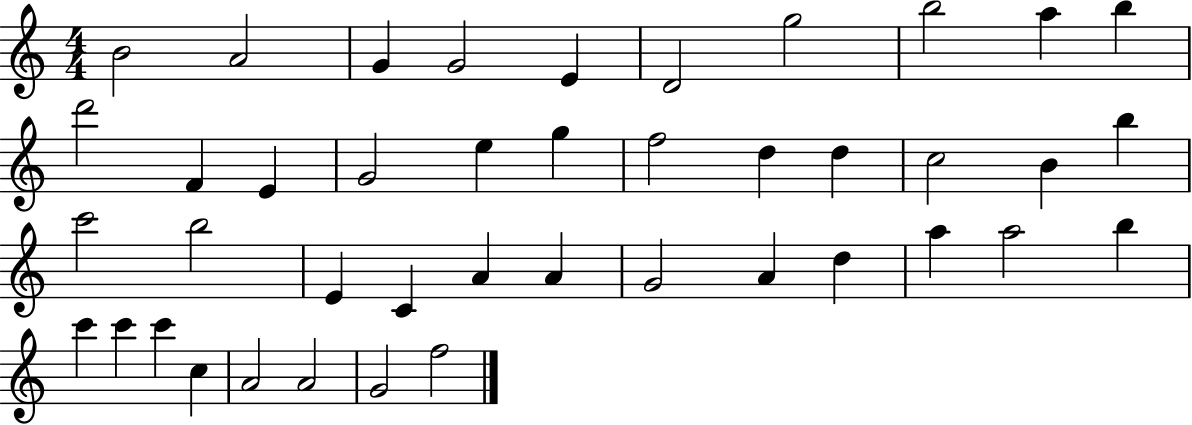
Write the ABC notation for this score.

X:1
T:
M:4/4
L:1/8
K:C
B4 A4 | G2 G4 E2 | D4 g4 | b4 a2 b2 |
d'4 F2 E2 | G4 e2 g2 | f4 d2 d2 | c4 B2 b2 |
c'4 b4 | E2 C2 A2 A2 | G4 A2 d2 | a2 a4 b2 |
c'2 c'2 c'2 c2 | A4 A4 | G4 f4 |]